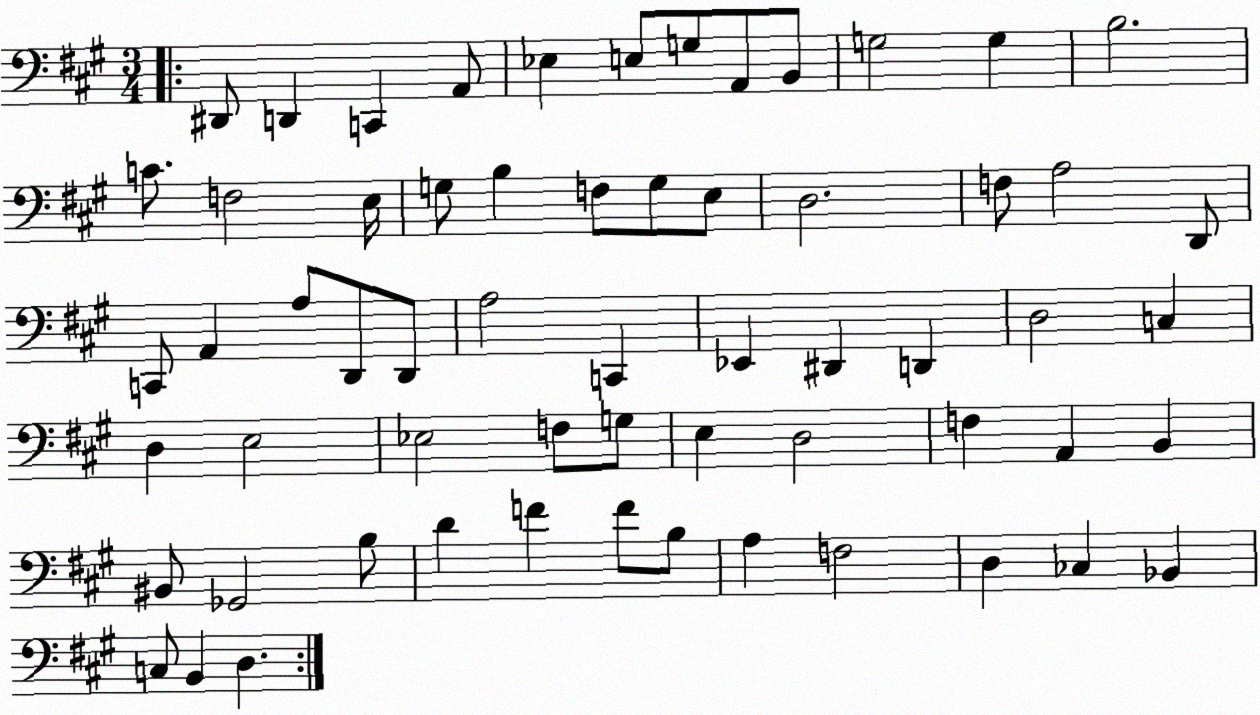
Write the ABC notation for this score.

X:1
T:
M:3/4
L:1/8
K:A clef=bass
|: ^D,, =D,,2 =C,,2 A,, | _E,2 =E, =G, A,, B,, | =G,4 =G,2 | B,6 |
=C3/2 =F,4 E,/2 | =G, B,2 =F, =G, E, | D,6 | =F, A,4 D,, |
=C,, A,,2 A, D,, D,, | A,4 =C,,2 | _E,,2 ^D,,2 =D,,2 | D,4 =C,2 |
D,2 E,4 | _E,4 =F, =G, | E,2 D,4 | =F,2 A,,2 B,,2 |
^B,, _G,,4 =B, | D2 =F2 =F B, | A,2 =F,4 | D,2 _C,2 _B,,2 |
=C, B,,2 D,3 :|